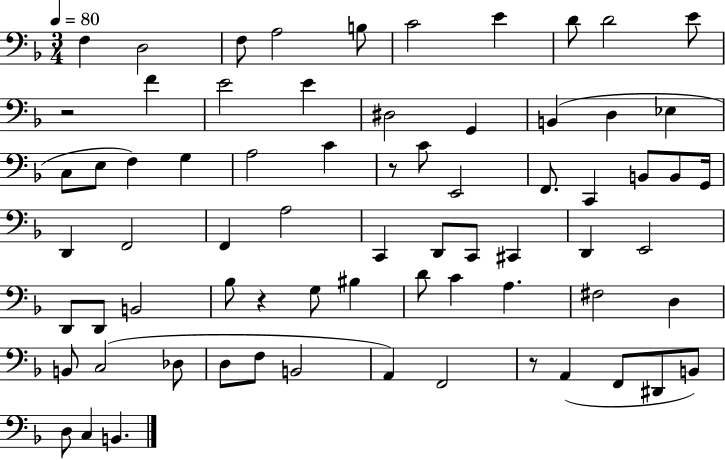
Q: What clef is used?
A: bass